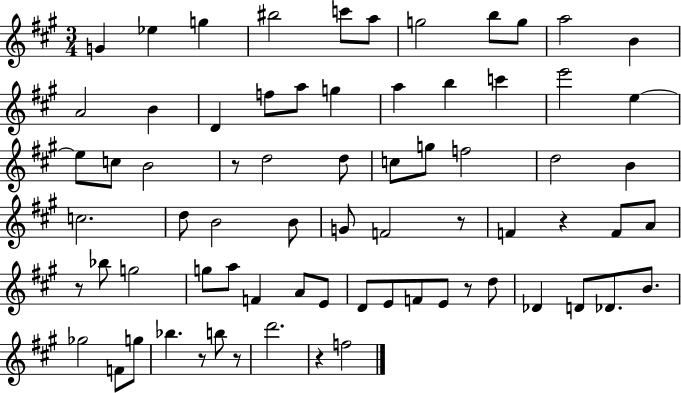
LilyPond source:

{
  \clef treble
  \numericTimeSignature
  \time 3/4
  \key a \major
  g'4 ees''4 g''4 | bis''2 c'''8 a''8 | g''2 b''8 g''8 | a''2 b'4 | \break a'2 b'4 | d'4 f''8 a''8 g''4 | a''4 b''4 c'''4 | e'''2 e''4~ | \break e''8 c''8 b'2 | r8 d''2 d''8 | c''8 g''8 f''2 | d''2 b'4 | \break c''2. | d''8 b'2 b'8 | g'8 f'2 r8 | f'4 r4 f'8 a'8 | \break r8 bes''8 g''2 | g''8 a''8 f'4 a'8 e'8 | d'8 e'8 f'8 e'8 r8 d''8 | des'4 d'8 des'8. b'8. | \break ges''2 f'8 g''8 | bes''4. r8 b''8 r8 | d'''2. | r4 f''2 | \break \bar "|."
}